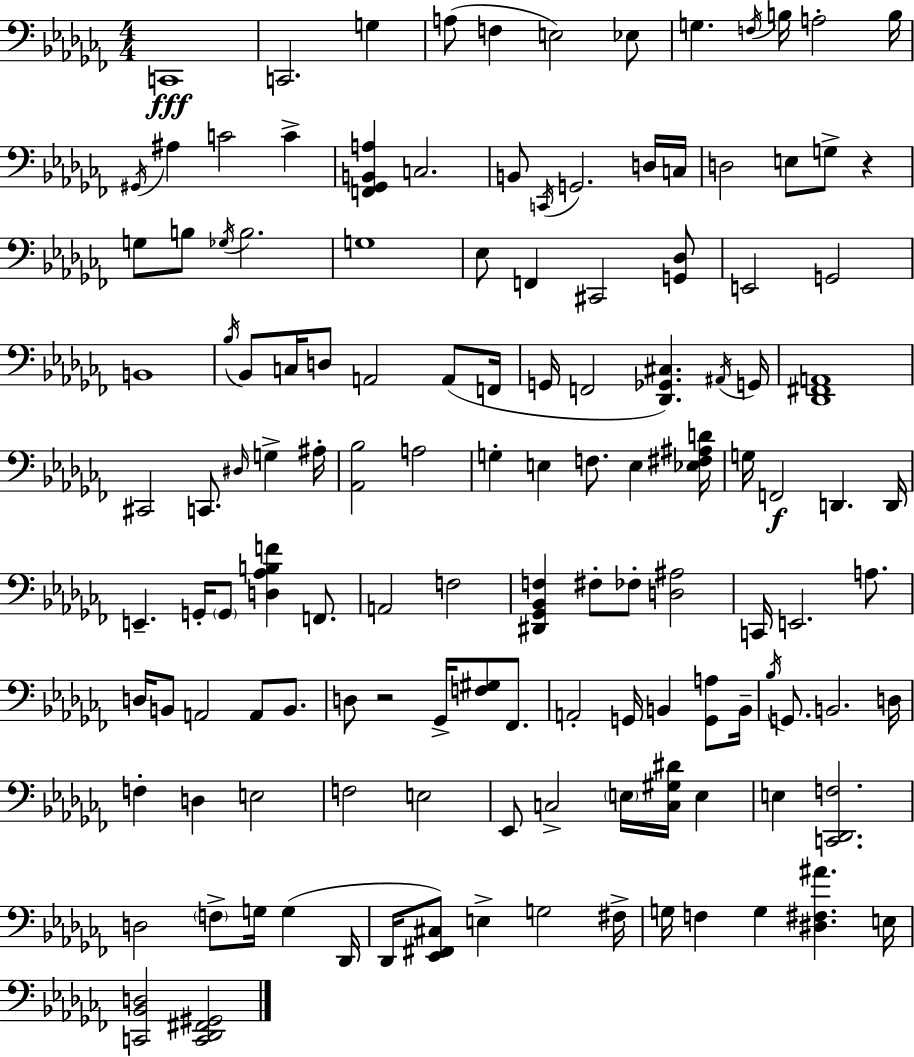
{
  \clef bass
  \numericTimeSignature
  \time 4/4
  \key aes \minor
  c,1\fff | c,2. g4 | a8( f4 e2) ees8 | g4. \acciaccatura { f16 } b16 a2-. b16 | \break \acciaccatura { gis,16 } ais4 c'2 c'4-> | <f, ges, b, a>4 c2. | b,8 \acciaccatura { c,16 } g,2. d16 c16 | d2 e8 g8-> r4 | \break g8 b8 \acciaccatura { ges16 } b2. | g1 | ees8 f,4 cis,2 <g, des>8 | e,2 g,2 | \break b,1 | \acciaccatura { bes16 } bes,8 c16 d8 a,2 a,8( f,16 | g,16 f,2 <des, ges, cis>4.) \acciaccatura { ais,16 } g,16 | <des, fis, a,>1 | \break cis,2 c,8. \grace { dis16 } g4-> ais16-. | <aes, bes>2 a2 | g4-. e4 f8. e4 <ees fis ais d'>16 | g16 f,2\f d,4. d,16 | \break e,4.-- g,16-. \parenthesize g,8 <d aes b f'>4 f,8. | a,2 f2 | <dis, ges, bes, f>4 fis8-. fes8-. <d ais>2 | c,16 e,2. a8. | \break d16 b,8 a,2 a,8 b,8. | d8 r2 ges,16-> <f gis>8 fes,8. | a,2-. g,16 b,4 <g, a>8 b,16-- | \acciaccatura { bes16 } g,8. b,2. d16 | \break f4-. d4 e2 | f2 e2 | ees,8 c2-> \parenthesize e16 <c gis dis'>16 e4 | e4 <c, des, f>2. | \break d2 \parenthesize f8-> g16 g4( des,16 | des,16 <ees, fis, cis>8) e4-> g2 fis16-> | g16 f4 g4 <dis fis ais'>4. e16 | <c, bes, d>2 <c, des, fis, gis,>2 | \break \bar "|."
}